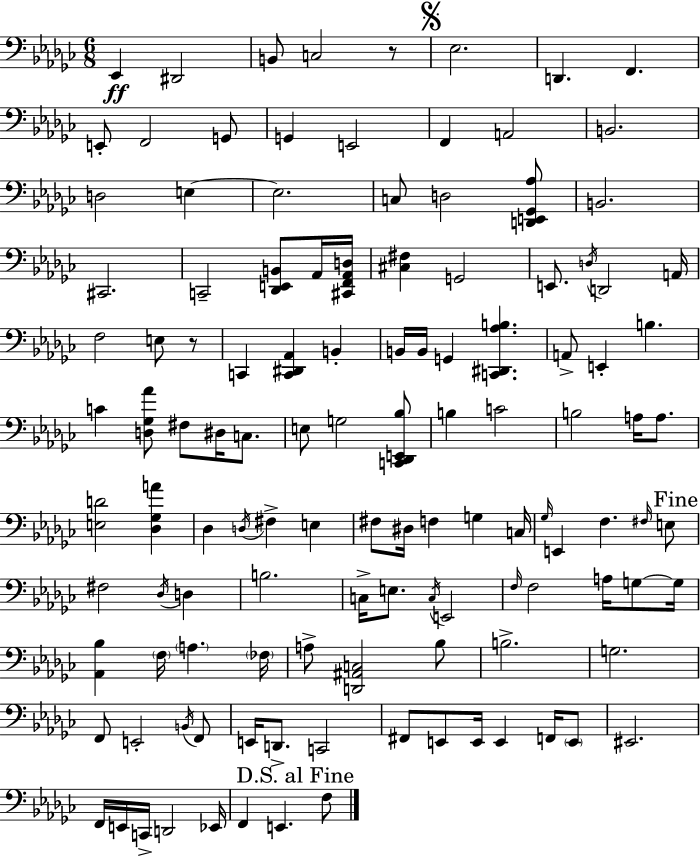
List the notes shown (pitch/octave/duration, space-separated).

Eb2/q D#2/h B2/e C3/h R/e Eb3/h. D2/q. F2/q. E2/e F2/h G2/e G2/q E2/h F2/q A2/h B2/h. D3/h E3/q E3/h. C3/e D3/h [D2,E2,Gb2,Ab3]/e B2/h. C#2/h. C2/h [Db2,E2,B2]/e Ab2/s [C#2,F2,Ab2,D3]/s [C#3,F#3]/q G2/h E2/e. {D3/s} D2/h A2/s F3/h E3/e R/e C2/q [C2,D#2,Ab2]/q B2/q B2/s B2/s G2/q [C2,D#2,Ab3,B3]/q. A2/e E2/q B3/q. C4/q [D3,Gb3,Ab4]/e F#3/e D#3/s C3/e. E3/e G3/h [C2,Db2,E2,Bb3]/e B3/q C4/h B3/h A3/s A3/e. [E3,D4]/h [Db3,Gb3,A4]/q Db3/q {D3/s} F#3/q E3/q F#3/e D#3/s F3/q G3/q C3/s {Gb3/s} E2/q F3/q. {F#3/s} E3/e F#3/h {Db3/s} D3/q B3/h. C3/s E3/e. {C3/s} E2/h {F3/s} F3/h A3/s G3/e G3/s [Ab2,Bb3]/q F3/s A3/q. Fb3/s A3/e [D2,A#2,C3]/h Bb3/e B3/h. G3/h. F2/e E2/h {B2/s} F2/e E2/s D2/e. C2/h F#2/e E2/e E2/s E2/q F2/s E2/e E#2/h. F2/s E2/s C2/s D2/h Eb2/s F2/q E2/q. F3/e